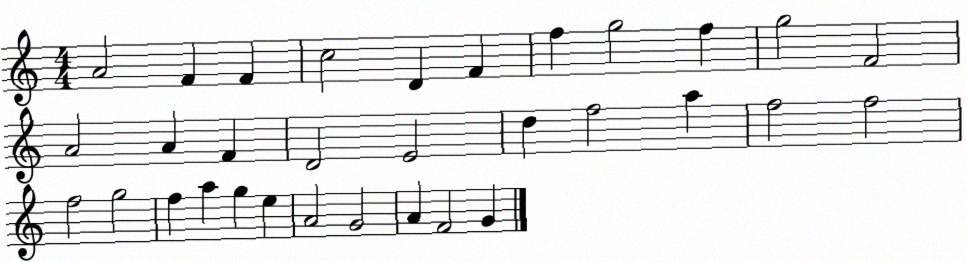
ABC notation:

X:1
T:
M:4/4
L:1/8
K:C
A4 F2 F2 | c4 D2 F2 | f2 g4 f2 | g4 F4 |
A4 A2 F2 | D4 E4 | d2 f4 a2 | f4 f4 |
f4 g4 | f2 a2 g2 e2 | A4 G4 | A2 F4 G2 |]